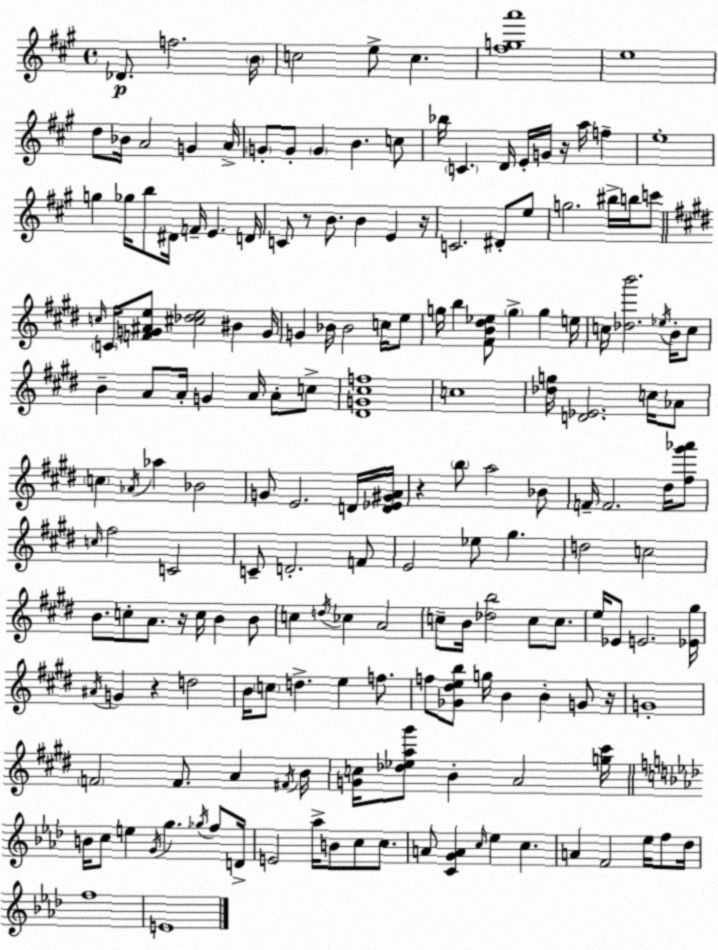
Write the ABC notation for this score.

X:1
T:
M:C
L:1/8
K:A
!p!_D3/2 =f6 B/2 | =c4 !accent!e =c3 | [f=ga']8 | e8 |
d _B/2 A4 =G2 !accent!A/2 | .=G .=G =G2 B3 =c | _b/2 =C3 D/2 .E/2 =G/2 z/2 a/2 !tenuto!=f2 | .e8 |
=g2 _g/2 b ^D/2 !tenuto!=F/2 E3 =D/2 | =C z B3/2 B2 E2 z/2 | =C6 .^D e | =g6 !accent!^b/2 =b/2 =c' ||
K:E
{=c/2} =C/2 [=F=G^Ae] [^c_de]4 ^B2 =G/2 | =G2 _B/2 _B4 =c/2 e | =g/2 b2 [FBd_e] !accent!=g2 =g2 =e/2 | =c/2 [_db']6 {/_e/2} .B/2 =c |
!tenuto!B2 A .A/2 =G2 A/2 .A !accent!=c | [D=Gc=f]8 | =c8 | [_d=g]/2 [=D_E]6 =c/2 _A |
=c2 {/_A/2} _a2 _B4 | =G E6 =D/2 [=D_E^GA]/2 | z2 b a4 _B | !tenuto!=F/2 =F6 d/2 [^fg'_a'] |
{=c/2} f4 =C4 | !tenuto!=C .=D6 =F | E4 _e g3 | =d4 =c4 |
B3/2 .=c A3/2 z/2 =c/2 B2 B | =c2 {/=d/2} _c2 A4 | !tenuto!=c B/2 [_db]4 =c =c3/2 | e/2 _E =E6 [_Eg]/2 |
{/^A/2} =G2 z2 =d4 | B/2 =c !accent!=d3 e2 =f3/2 | =f [_Gdeb] =g/2 B2 .B2 =G z/2 | .=G8 |
=F4 =F3/2 A2 {/^F/2} B/2 | [=G=c]/2 [_d_ea^g'] .B2 A4 [=g^c']/2 ||
K:Ab
=B/2 c =e2 {/G/2} g3 {/_g/2} f !accent!=D/2 | =E4 !accent!a/2 =B c c3/2 | =A [CG=A]2 {c/2} e2 c3 | =A2 F4 e/2 f d/2 |
f8 | =E8 |]